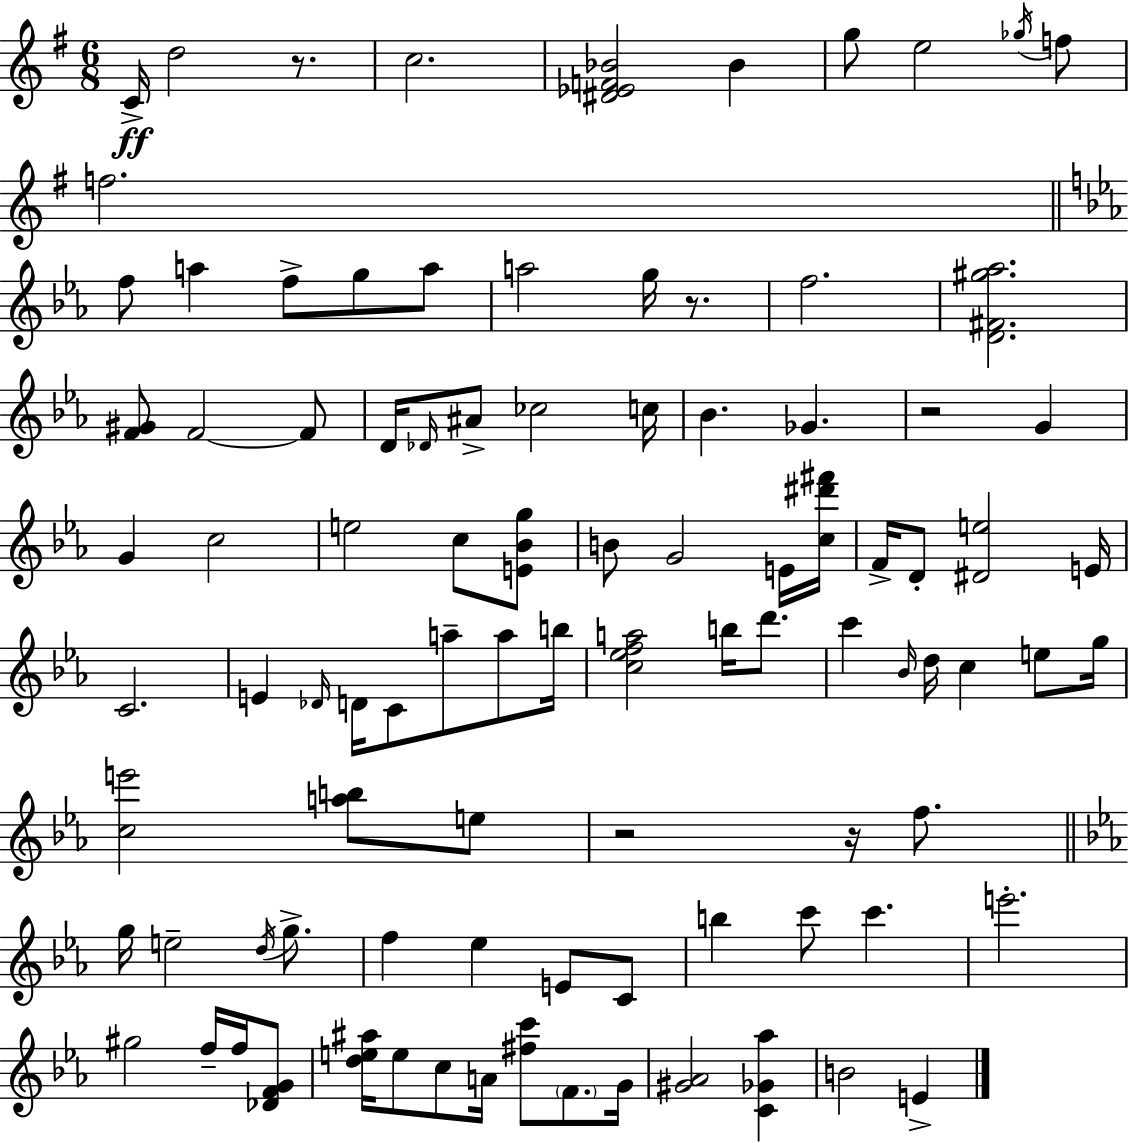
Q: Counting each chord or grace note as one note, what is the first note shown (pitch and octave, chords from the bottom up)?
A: C4